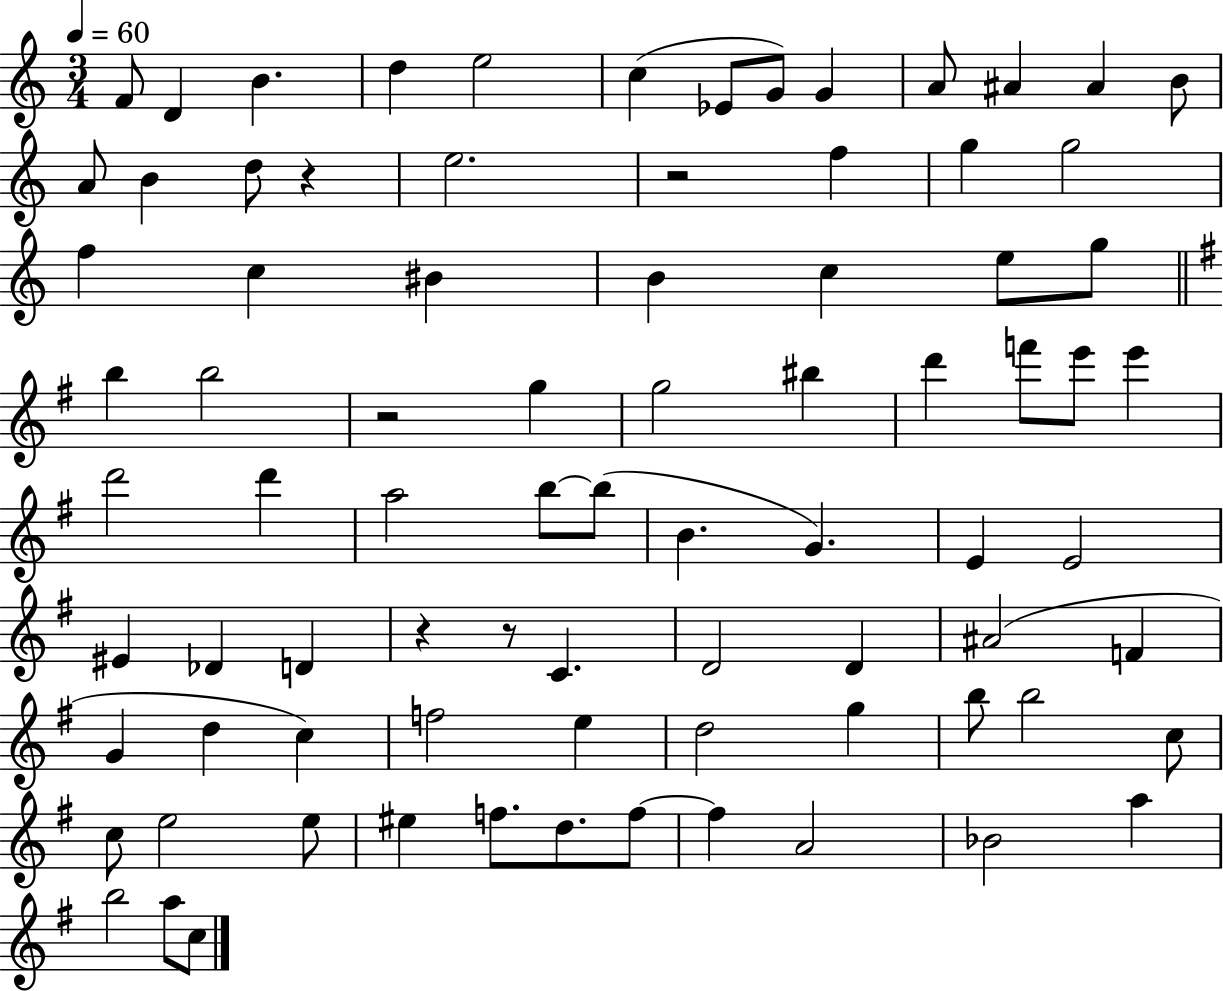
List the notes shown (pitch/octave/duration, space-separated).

F4/e D4/q B4/q. D5/q E5/h C5/q Eb4/e G4/e G4/q A4/e A#4/q A#4/q B4/e A4/e B4/q D5/e R/q E5/h. R/h F5/q G5/q G5/h F5/q C5/q B#4/q B4/q C5/q E5/e G5/e B5/q B5/h R/h G5/q G5/h B#5/q D6/q F6/e E6/e E6/q D6/h D6/q A5/h B5/e B5/e B4/q. G4/q. E4/q E4/h E#4/q Db4/q D4/q R/q R/e C4/q. D4/h D4/q A#4/h F4/q G4/q D5/q C5/q F5/h E5/q D5/h G5/q B5/e B5/h C5/e C5/e E5/h E5/e E#5/q F5/e. D5/e. F5/e F5/q A4/h Bb4/h A5/q B5/h A5/e C5/e